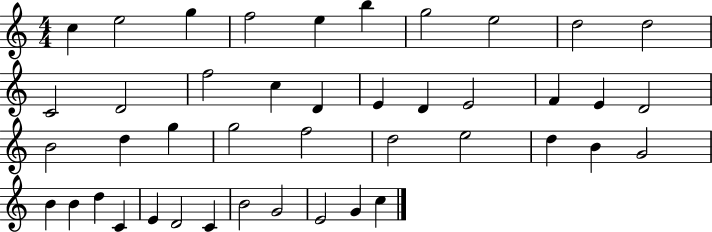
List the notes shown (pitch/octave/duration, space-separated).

C5/q E5/h G5/q F5/h E5/q B5/q G5/h E5/h D5/h D5/h C4/h D4/h F5/h C5/q D4/q E4/q D4/q E4/h F4/q E4/q D4/h B4/h D5/q G5/q G5/h F5/h D5/h E5/h D5/q B4/q G4/h B4/q B4/q D5/q C4/q E4/q D4/h C4/q B4/h G4/h E4/h G4/q C5/q